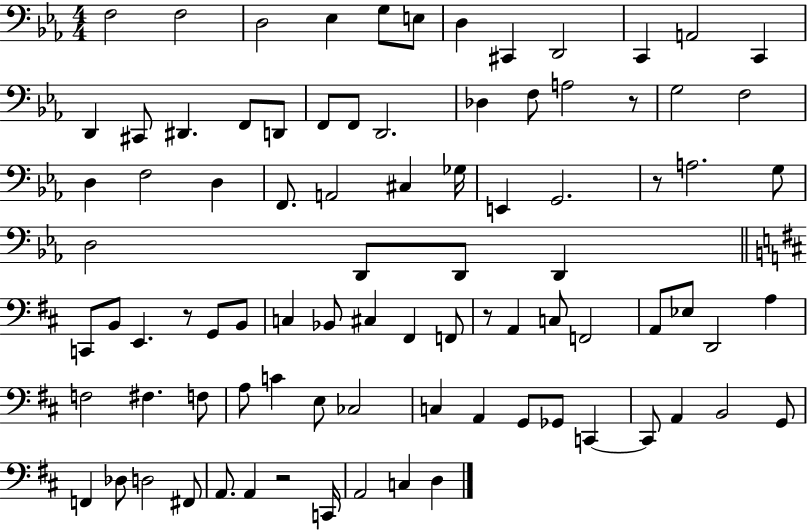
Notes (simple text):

F3/h F3/h D3/h Eb3/q G3/e E3/e D3/q C#2/q D2/h C2/q A2/h C2/q D2/q C#2/e D#2/q. F2/e D2/e F2/e F2/e D2/h. Db3/q F3/e A3/h R/e G3/h F3/h D3/q F3/h D3/q F2/e. A2/h C#3/q Gb3/s E2/q G2/h. R/e A3/h. G3/e D3/h D2/e D2/e D2/q C2/e B2/e E2/q. R/e G2/e B2/e C3/q Bb2/e C#3/q F#2/q F2/e R/e A2/q C3/e F2/h A2/e Eb3/e D2/h A3/q F3/h F#3/q. F3/e A3/e C4/q E3/e Cb3/h C3/q A2/q G2/e Gb2/e C2/q C2/e A2/q B2/h G2/e F2/q Db3/e D3/h F#2/e A2/e. A2/q R/h C2/s A2/h C3/q D3/q